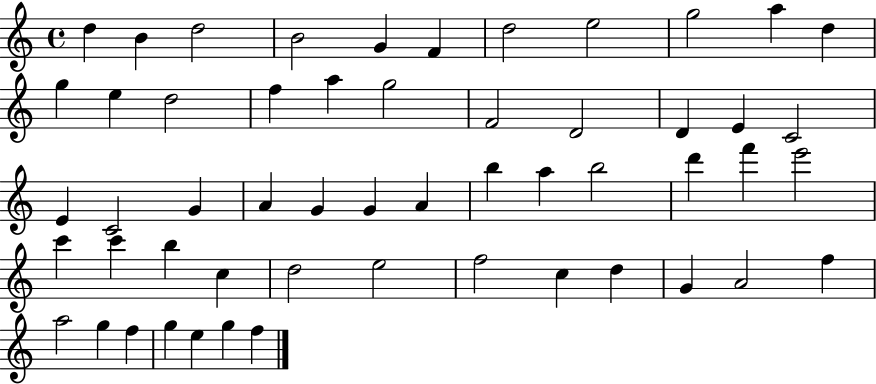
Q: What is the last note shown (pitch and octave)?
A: F5